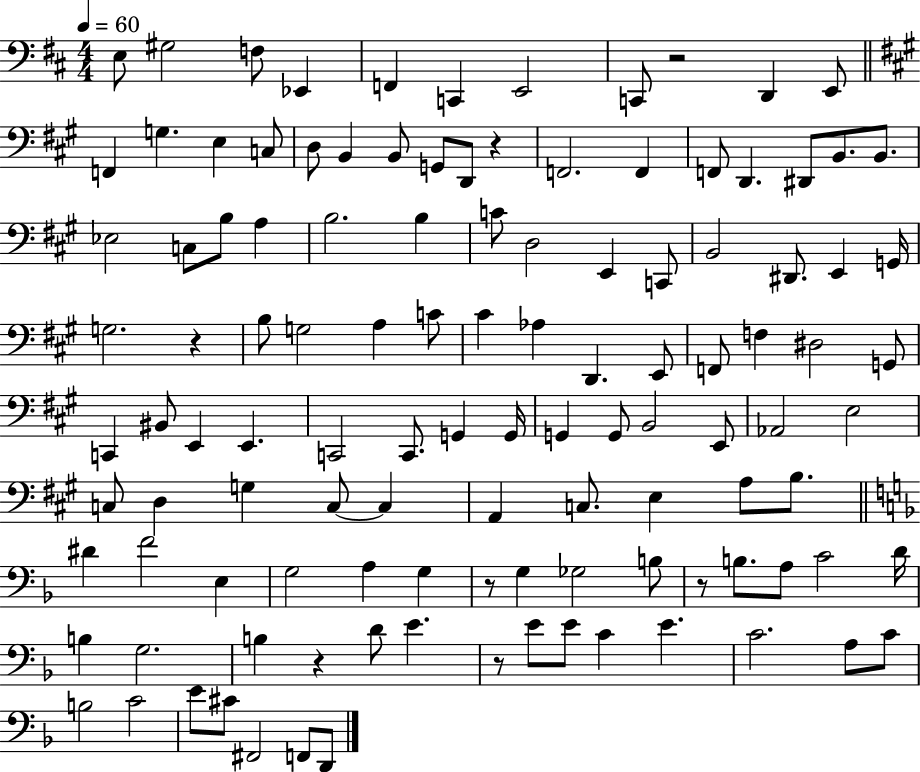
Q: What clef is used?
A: bass